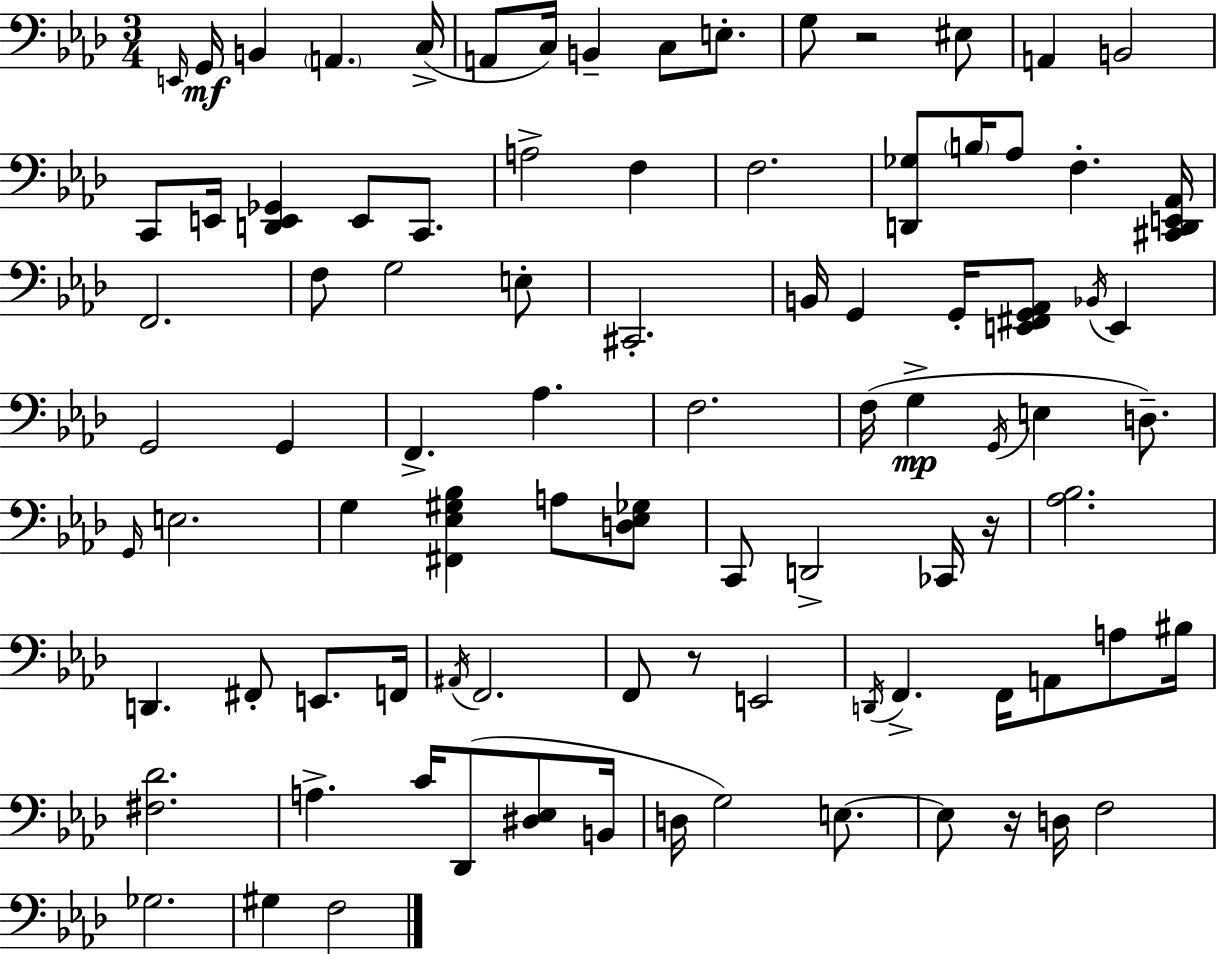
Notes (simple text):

{E2/s} G2/s B2/q A2/q. C3/s A2/e C3/s B2/q C3/e E3/e. G3/e R/h E#3/e A2/q B2/h C2/e E2/s [D2,E2,Gb2]/q E2/e C2/e. A3/h F3/q F3/h. [D2,Gb3]/e B3/s Ab3/e F3/q. [C#2,D2,E2,Ab2]/s F2/h. F3/e G3/h E3/e C#2/h. B2/s G2/q G2/s [E2,F#2,G2,Ab2]/e {Bb2/s} E2/q G2/h G2/q F2/q. Ab3/q. F3/h. F3/s G3/q {G2/s} E3/q D3/e. {G2/s} E3/h. G3/q [F#2,Eb3,G#3,Bb3]/q A3/e [D3,Eb3,Gb3]/e C2/e D2/h Cb2/s R/s [Ab3,Bb3]/h. D2/q. F#2/e E2/e. F2/s {A#2/s} F2/h. F2/e R/e E2/h {D2/s} F2/q. F2/s A2/e A3/e B#3/s [F#3,Db4]/h. A3/q. C4/s Db2/e [D#3,Eb3]/e B2/s D3/s G3/h E3/e. E3/e R/s D3/s F3/h Gb3/h. G#3/q F3/h